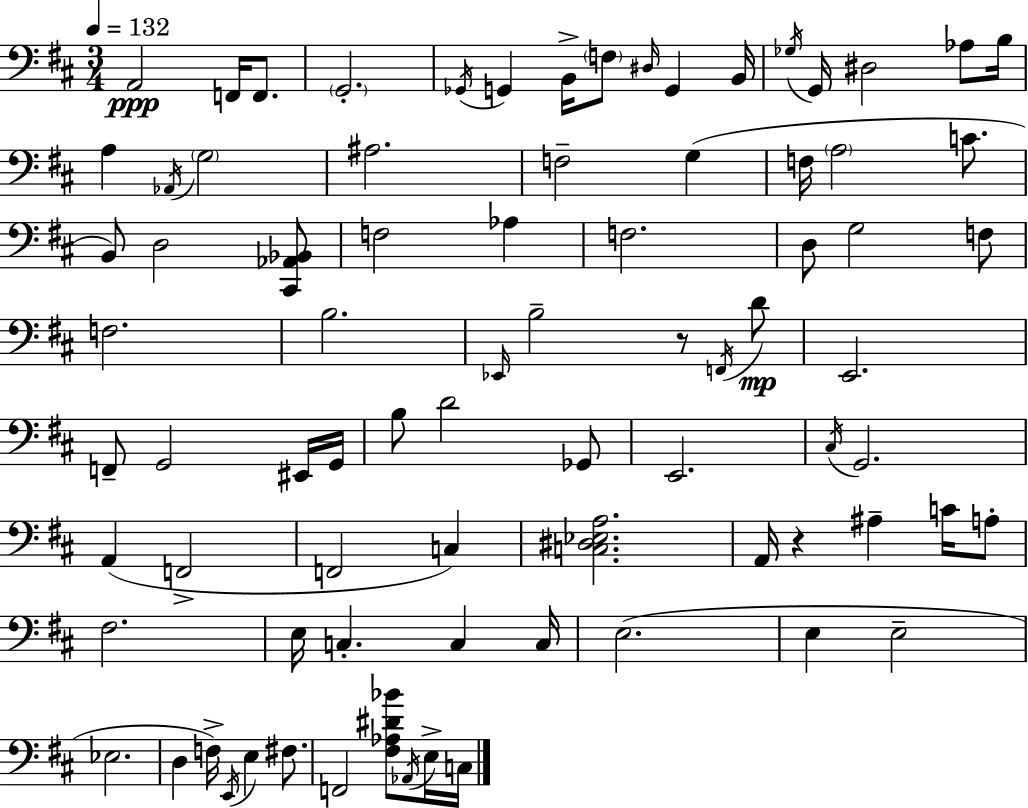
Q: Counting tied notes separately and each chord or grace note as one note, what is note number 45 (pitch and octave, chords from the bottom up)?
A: G2